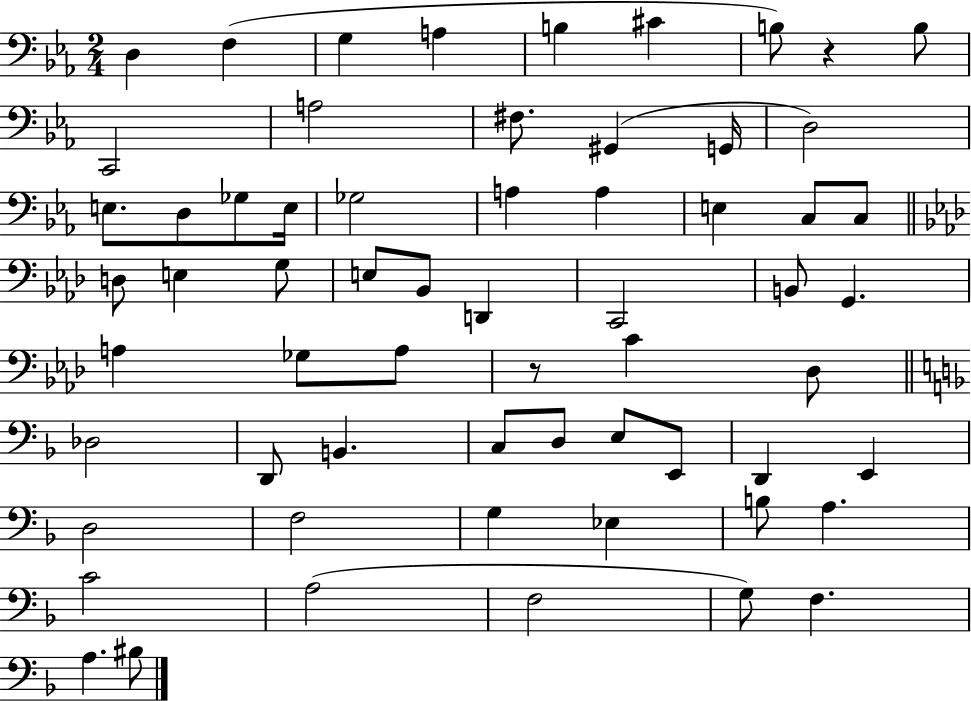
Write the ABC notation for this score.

X:1
T:
M:2/4
L:1/8
K:Eb clef=bass
D,2 (F,2 | G,2 =A,2 | =B,2 ^C2 | =B,) z2 =B, |
C,,4 | =A,4 | ^F,3/2 (^G,,2 =G,,/2 | D,4) |
=E,3/2 D, _G, =E,/2 | _G,4 | =A,2 =A,2 | =E,2 C, C, ||
K:Ab clef=bass
=D, =E,2 G, | =E, B,, =D,,2 | C,,4 | =B,, G,,3 |
=A,2 _G, =A, | z C2 D, ||
K:Dm clef=bass
_D,4 | D,, =B,,3 | C, D, E, E,, | D,,2 E,,2 |
D,4 | F,4 | G,2 _E,2 | =B, A,3 |
C4 | (A,4 | F,4 | G,) F,3 |
A,3 ^B, |]